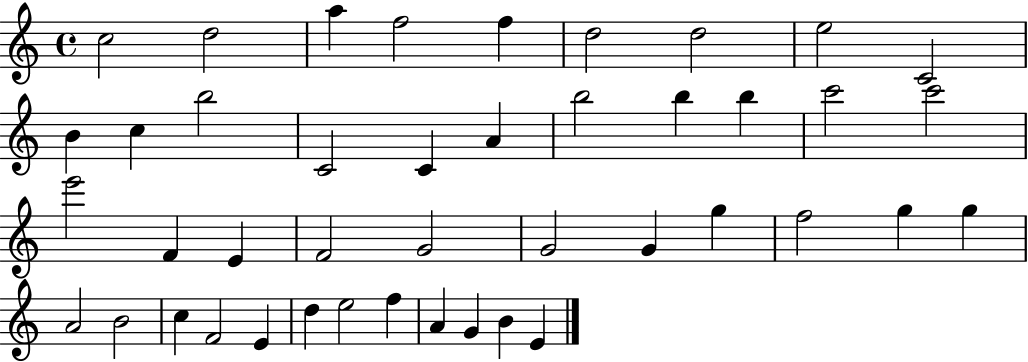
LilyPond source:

{
  \clef treble
  \time 4/4
  \defaultTimeSignature
  \key c \major
  c''2 d''2 | a''4 f''2 f''4 | d''2 d''2 | e''2 c'2 | \break b'4 c''4 b''2 | c'2 c'4 a'4 | b''2 b''4 b''4 | c'''2 c'''2 | \break e'''2 f'4 e'4 | f'2 g'2 | g'2 g'4 g''4 | f''2 g''4 g''4 | \break a'2 b'2 | c''4 f'2 e'4 | d''4 e''2 f''4 | a'4 g'4 b'4 e'4 | \break \bar "|."
}